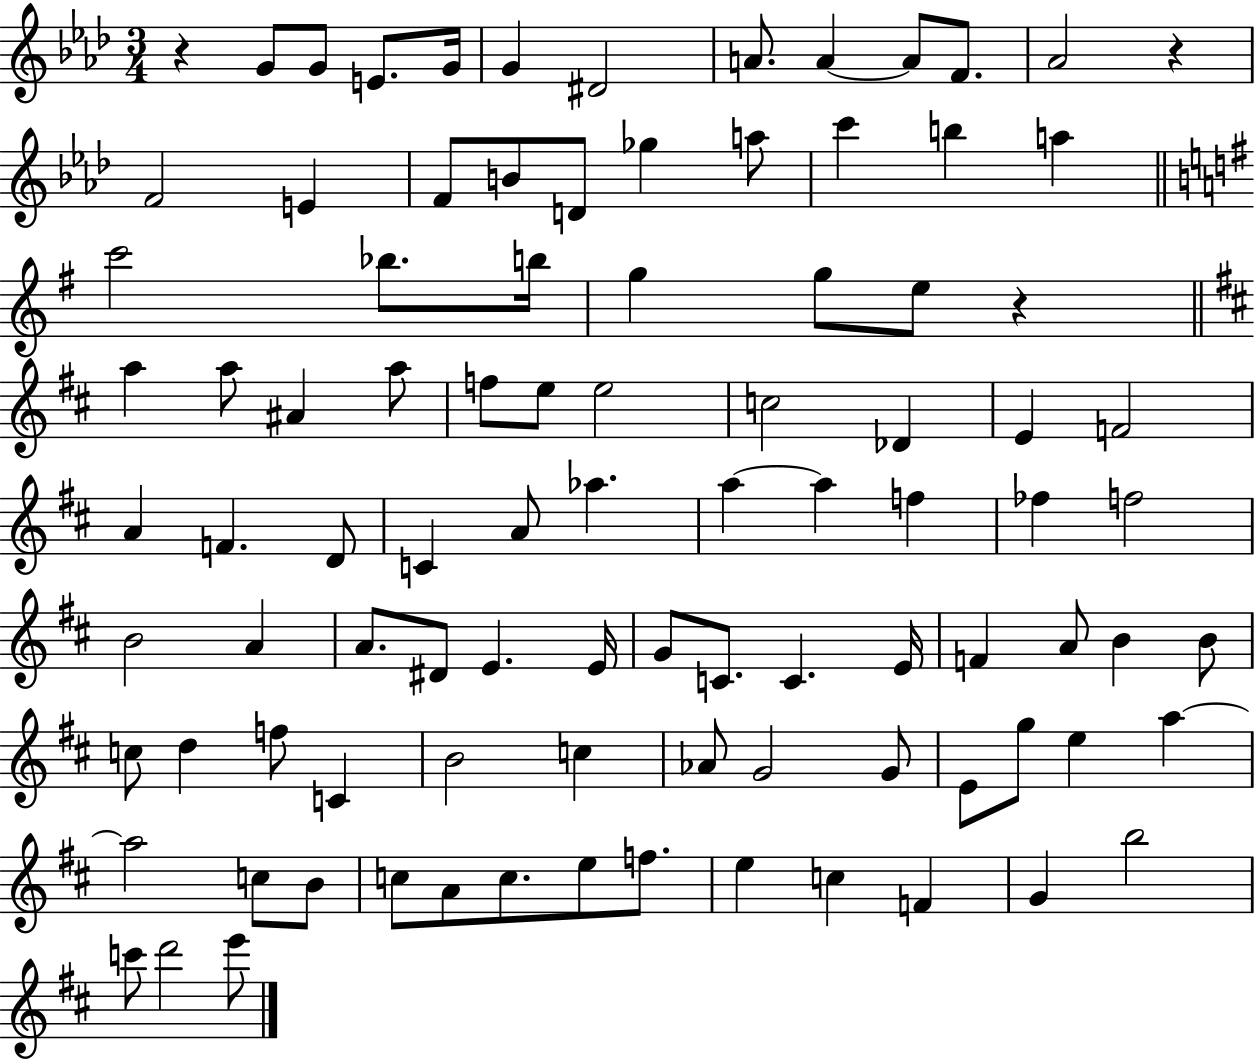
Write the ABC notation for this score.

X:1
T:
M:3/4
L:1/8
K:Ab
z2 G G =E3/2 G/2 | G2 ^D4 | =A3/2 =A2- =A F3/2 | A4 z2 |
F4 =E2 | F =B =D _g2 =a | c'2 =b2 =a2 ||
K:G
c'4 _b3/2 =b/2 | g2 g e z2 ||
K:D
a2 a ^A2 =a | =f e e4 | =c4 _D2 | E2 =F4 |
A2 =F3 D | =C2 A _a3 | a2- a2 =f2 | _f2 =f4 |
B4 A2 | A3/2 ^D E3 E/2 | G =C3/2 =C3 E/2 | =F2 A B2 B |
=c d2 =f =C2 | B4 =c2 | _A G4 G | E g e2 a2- |
a4 =c B | =c A =c3/2 e =f3/2 | e2 =c2 =F2 | G2 b4 |
=c' d'4 e' |]